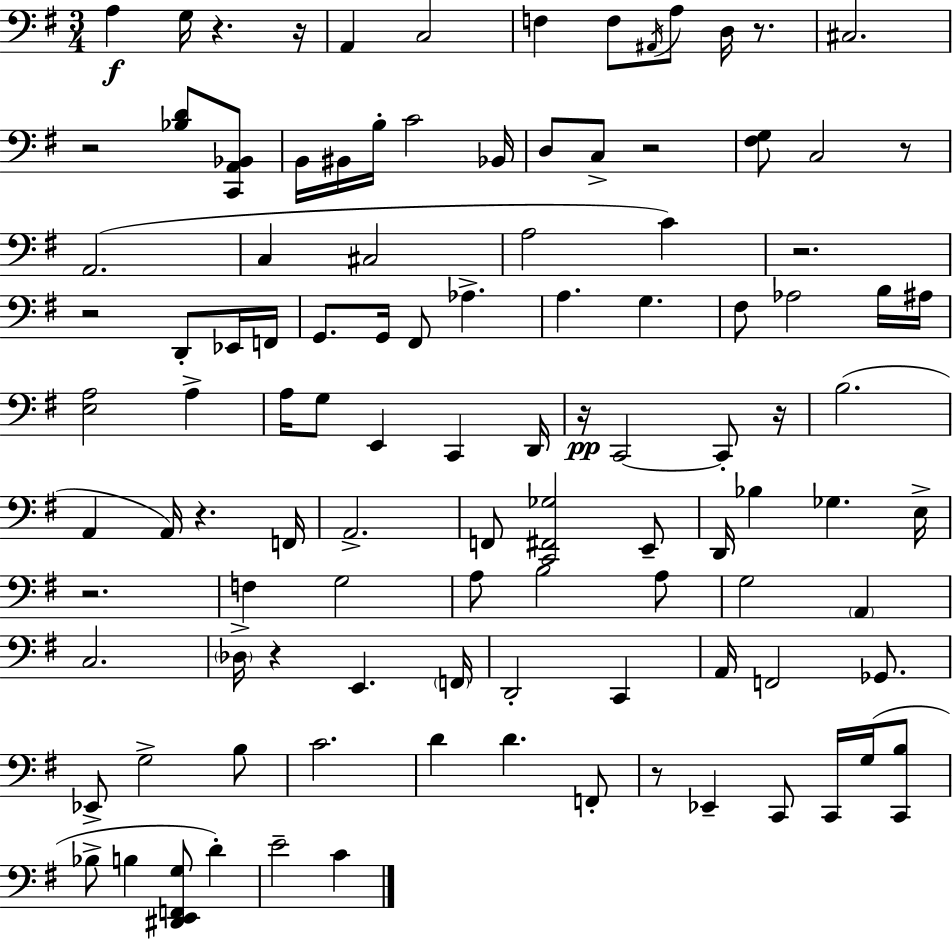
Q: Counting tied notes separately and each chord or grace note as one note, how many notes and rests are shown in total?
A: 108